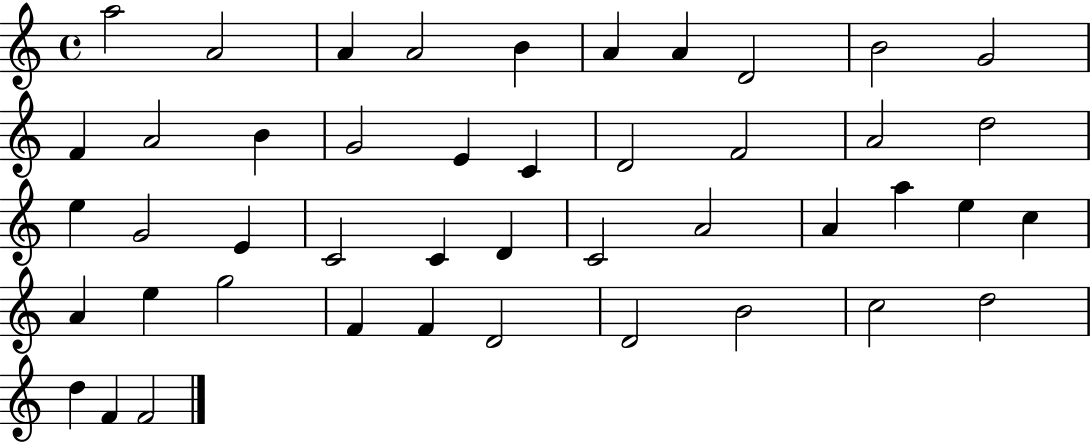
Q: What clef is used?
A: treble